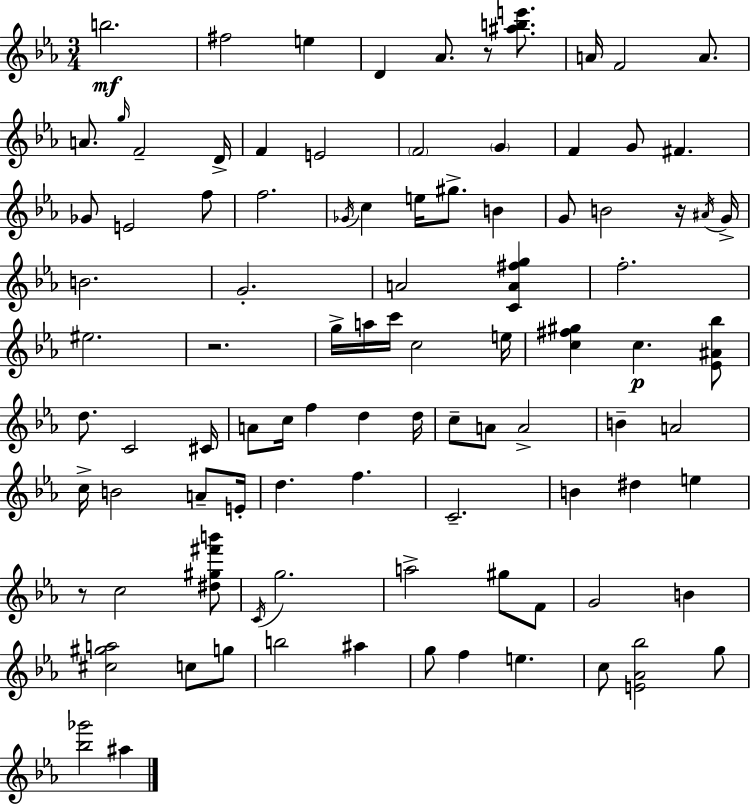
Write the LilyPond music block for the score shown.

{
  \clef treble
  \numericTimeSignature
  \time 3/4
  \key ees \major
  b''2.\mf | fis''2 e''4 | d'4 aes'8. r8 <ais'' b'' e'''>8. | a'16 f'2 a'8. | \break a'8. \grace { g''16 } f'2-- d'16-> | f'4 e'2 | \parenthesize f'2 \parenthesize g'4 | f'4 g'8 fis'4. | \break ges'8 e'2 f''8 | f''2. | \acciaccatura { ges'16 } c''4 e''16 gis''8.-> b'4 | g'8 b'2 r16 \acciaccatura { ais'16 } g'16-> | \break b'2. | g'2.-. | a'2 <c' a' fis'' g''>4 | f''2.-. | \break eis''2. | r2. | g''16-> a''16 c'''16 c''2 e''16 | <c'' fis'' gis''>4 c''4.\p <ees' ais' bes''>8 | \break d''8. c'2 cis'16 | a'8 c''16 f''4 d''4 d''16 | c''8-- a'8 a'2-> | b'4-- a'2 | \break c''16-> b'2 a'8-- e'16-. | d''4. f''4. | c'2.-- | b'4 dis''4 e''4 | \break r8 c''2 <dis'' gis'' fis''' b'''>8 | \acciaccatura { c'16 } g''2. | a''2-> gis''8 f'8 | g'2 b'4 | \break <cis'' gis'' a''>2 c''8 g''8 | b''2 ais''4 | g''8 f''4 e''4. | c''8 <e' aes' bes''>2 g''8 | \break <bes'' ges'''>2 ais''4 | \bar "|."
}